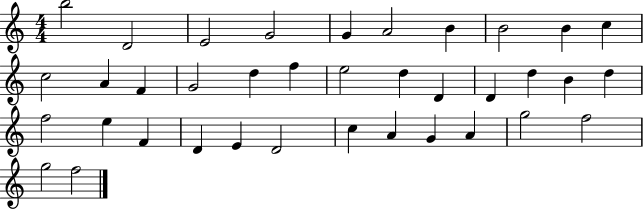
X:1
T:
M:4/4
L:1/8
K:C
b4 D4 | E4 G4 | G2 A4 B2 | B4 B2 c2 |
c4 A2 F2 | G4 d2 f2 | e4 d2 D2 | D2 d2 B2 d2 |
f4 e2 F2 | D2 E2 D4 | c2 A2 G2 A2 | g4 f4 |
g4 f4 |]